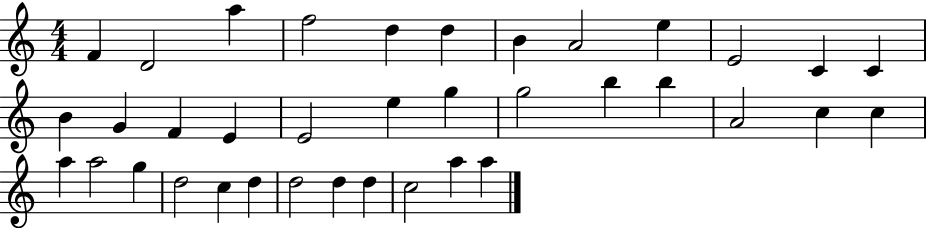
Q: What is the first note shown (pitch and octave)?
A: F4